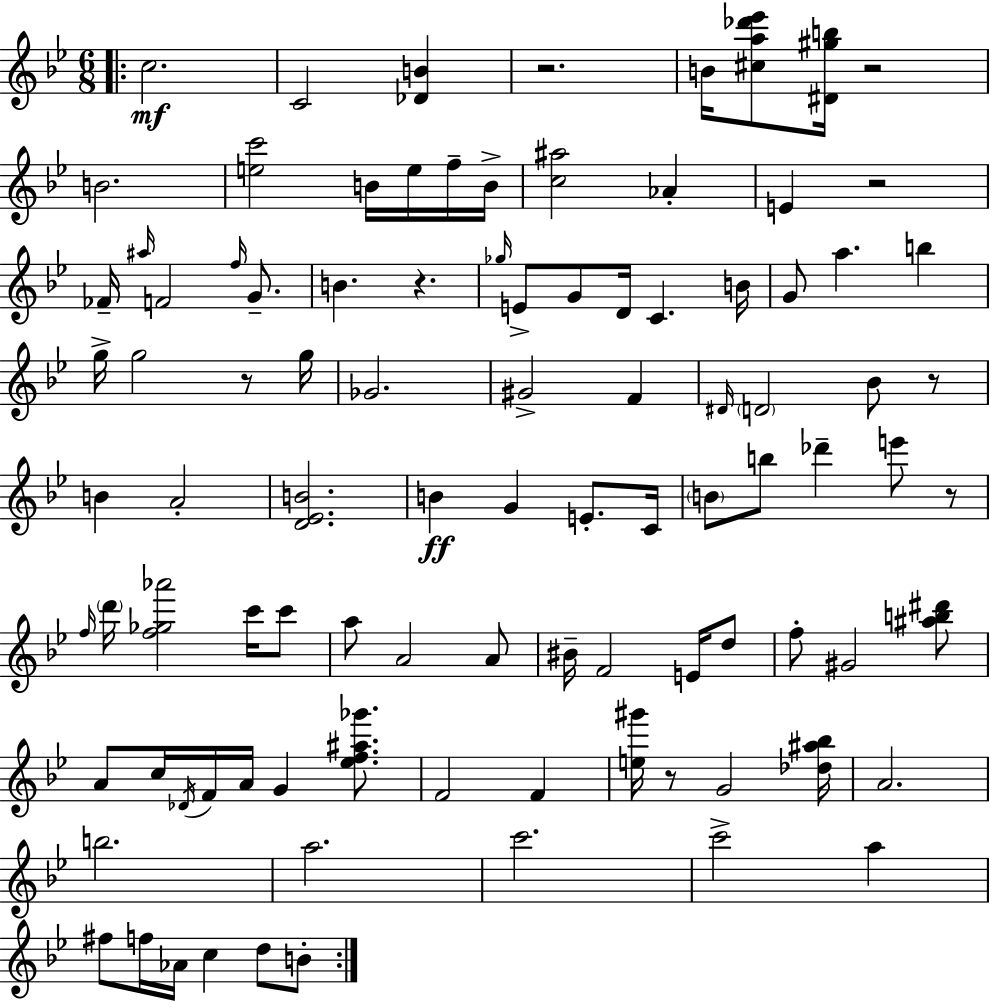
{
  \clef treble
  \numericTimeSignature
  \time 6/8
  \key bes \major
  \repeat volta 2 { \bar ".|:" c''2.\mf | c'2 <des' b'>4 | r2. | b'16 <cis'' a'' des''' ees'''>8 <dis' gis'' b''>16 r2 | \break b'2. | <e'' c'''>2 b'16 e''16 f''16-- b'16-> | <c'' ais''>2 aes'4-. | e'4 r2 | \break fes'16-- \grace { ais''16 } f'2 \grace { f''16 } g'8.-- | b'4. r4. | \grace { ges''16 } e'8-> g'8 d'16 c'4. b'16 | g'8 a''4. b''4 | \break g''16-> g''2 r8 g''16 | ges'2. | gis'2-> f'4 | \grace { dis'16 } \parenthesize d'2 bes'8 r8 | \break b'4 a'2-. | <d' ees' b'>2. | b'4\ff g'4 e'8.-. c'16 | \parenthesize b'8 b''8 des'''4-- e'''8 r8 | \break \grace { f''16 } \parenthesize d'''16 <f'' ges'' aes'''>2 c'''16 c'''8 | a''8 a'2 a'8 | bis'16-- f'2 e'16 d''8 | f''8-. gis'2 <ais'' b'' dis'''>8 | \break a'8 c''16 \acciaccatura { des'16 } f'16 a'16 g'4 <ees'' f'' ais'' ges'''>8. | f'2 f'4 | <e'' gis'''>16 r8 g'2 <des'' ais'' bes''>16 | a'2. | \break b''2. | a''2. | c'''2. | c'''2-> a''4 | \break fis''8 f''16 aes'16 c''4 d''8 b'8-. | }
}